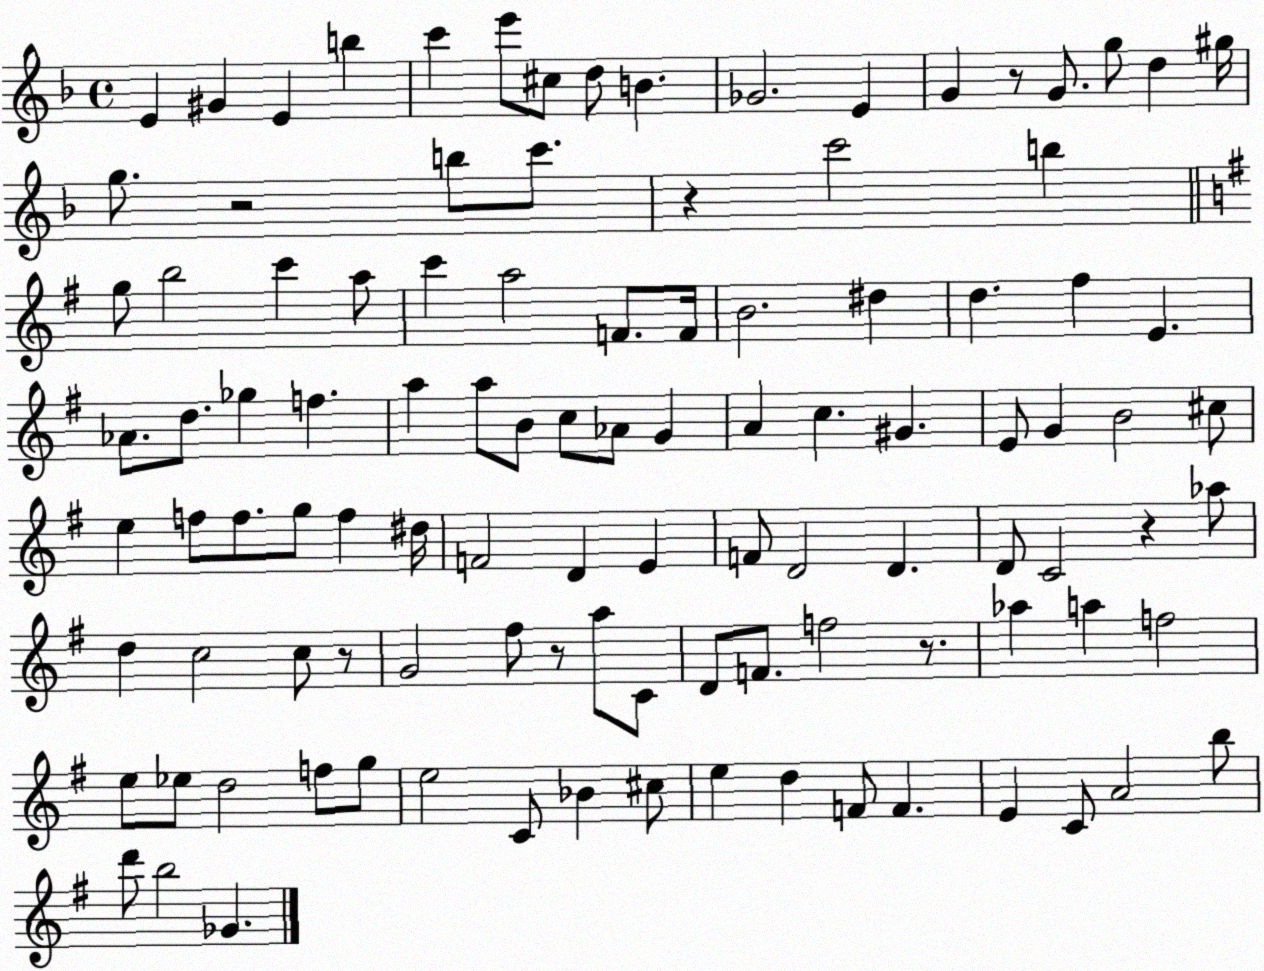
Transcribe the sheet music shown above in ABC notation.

X:1
T:
M:C
L:1/8
K:F
E2 ^G2 E2 =b2 | c'2 e' ^c d =B3 | _G6 E2 | G2 z G3/2 g d2 ^g/2 |
g3/2 z4 =b c'3/2 | z2 c'4 =b2 ||
K:Em
g b4 c'2 a | c'2 a4 =F3/2 =F/2 | B6 ^d2 | d3 f2 E3 |
_A3/2 d3/2 _g2 =f3 | a2 a B c _A G2 | A2 c3 ^G3 | E G2 B4 ^c |
e2 =f =f3/2 g =f2 ^d/2 | =F4 D2 E2 | =F D4 D3 | D C4 z2 _a |
d2 c4 c z | G4 f z a C | D =F3/2 =f4 z3/2 | _a2 =a2 =f4 |
e _e d4 =f g | e4 C _B2 ^c | e2 d2 =F =F3 | E2 C A4 b |
d' b4 _G3 |]